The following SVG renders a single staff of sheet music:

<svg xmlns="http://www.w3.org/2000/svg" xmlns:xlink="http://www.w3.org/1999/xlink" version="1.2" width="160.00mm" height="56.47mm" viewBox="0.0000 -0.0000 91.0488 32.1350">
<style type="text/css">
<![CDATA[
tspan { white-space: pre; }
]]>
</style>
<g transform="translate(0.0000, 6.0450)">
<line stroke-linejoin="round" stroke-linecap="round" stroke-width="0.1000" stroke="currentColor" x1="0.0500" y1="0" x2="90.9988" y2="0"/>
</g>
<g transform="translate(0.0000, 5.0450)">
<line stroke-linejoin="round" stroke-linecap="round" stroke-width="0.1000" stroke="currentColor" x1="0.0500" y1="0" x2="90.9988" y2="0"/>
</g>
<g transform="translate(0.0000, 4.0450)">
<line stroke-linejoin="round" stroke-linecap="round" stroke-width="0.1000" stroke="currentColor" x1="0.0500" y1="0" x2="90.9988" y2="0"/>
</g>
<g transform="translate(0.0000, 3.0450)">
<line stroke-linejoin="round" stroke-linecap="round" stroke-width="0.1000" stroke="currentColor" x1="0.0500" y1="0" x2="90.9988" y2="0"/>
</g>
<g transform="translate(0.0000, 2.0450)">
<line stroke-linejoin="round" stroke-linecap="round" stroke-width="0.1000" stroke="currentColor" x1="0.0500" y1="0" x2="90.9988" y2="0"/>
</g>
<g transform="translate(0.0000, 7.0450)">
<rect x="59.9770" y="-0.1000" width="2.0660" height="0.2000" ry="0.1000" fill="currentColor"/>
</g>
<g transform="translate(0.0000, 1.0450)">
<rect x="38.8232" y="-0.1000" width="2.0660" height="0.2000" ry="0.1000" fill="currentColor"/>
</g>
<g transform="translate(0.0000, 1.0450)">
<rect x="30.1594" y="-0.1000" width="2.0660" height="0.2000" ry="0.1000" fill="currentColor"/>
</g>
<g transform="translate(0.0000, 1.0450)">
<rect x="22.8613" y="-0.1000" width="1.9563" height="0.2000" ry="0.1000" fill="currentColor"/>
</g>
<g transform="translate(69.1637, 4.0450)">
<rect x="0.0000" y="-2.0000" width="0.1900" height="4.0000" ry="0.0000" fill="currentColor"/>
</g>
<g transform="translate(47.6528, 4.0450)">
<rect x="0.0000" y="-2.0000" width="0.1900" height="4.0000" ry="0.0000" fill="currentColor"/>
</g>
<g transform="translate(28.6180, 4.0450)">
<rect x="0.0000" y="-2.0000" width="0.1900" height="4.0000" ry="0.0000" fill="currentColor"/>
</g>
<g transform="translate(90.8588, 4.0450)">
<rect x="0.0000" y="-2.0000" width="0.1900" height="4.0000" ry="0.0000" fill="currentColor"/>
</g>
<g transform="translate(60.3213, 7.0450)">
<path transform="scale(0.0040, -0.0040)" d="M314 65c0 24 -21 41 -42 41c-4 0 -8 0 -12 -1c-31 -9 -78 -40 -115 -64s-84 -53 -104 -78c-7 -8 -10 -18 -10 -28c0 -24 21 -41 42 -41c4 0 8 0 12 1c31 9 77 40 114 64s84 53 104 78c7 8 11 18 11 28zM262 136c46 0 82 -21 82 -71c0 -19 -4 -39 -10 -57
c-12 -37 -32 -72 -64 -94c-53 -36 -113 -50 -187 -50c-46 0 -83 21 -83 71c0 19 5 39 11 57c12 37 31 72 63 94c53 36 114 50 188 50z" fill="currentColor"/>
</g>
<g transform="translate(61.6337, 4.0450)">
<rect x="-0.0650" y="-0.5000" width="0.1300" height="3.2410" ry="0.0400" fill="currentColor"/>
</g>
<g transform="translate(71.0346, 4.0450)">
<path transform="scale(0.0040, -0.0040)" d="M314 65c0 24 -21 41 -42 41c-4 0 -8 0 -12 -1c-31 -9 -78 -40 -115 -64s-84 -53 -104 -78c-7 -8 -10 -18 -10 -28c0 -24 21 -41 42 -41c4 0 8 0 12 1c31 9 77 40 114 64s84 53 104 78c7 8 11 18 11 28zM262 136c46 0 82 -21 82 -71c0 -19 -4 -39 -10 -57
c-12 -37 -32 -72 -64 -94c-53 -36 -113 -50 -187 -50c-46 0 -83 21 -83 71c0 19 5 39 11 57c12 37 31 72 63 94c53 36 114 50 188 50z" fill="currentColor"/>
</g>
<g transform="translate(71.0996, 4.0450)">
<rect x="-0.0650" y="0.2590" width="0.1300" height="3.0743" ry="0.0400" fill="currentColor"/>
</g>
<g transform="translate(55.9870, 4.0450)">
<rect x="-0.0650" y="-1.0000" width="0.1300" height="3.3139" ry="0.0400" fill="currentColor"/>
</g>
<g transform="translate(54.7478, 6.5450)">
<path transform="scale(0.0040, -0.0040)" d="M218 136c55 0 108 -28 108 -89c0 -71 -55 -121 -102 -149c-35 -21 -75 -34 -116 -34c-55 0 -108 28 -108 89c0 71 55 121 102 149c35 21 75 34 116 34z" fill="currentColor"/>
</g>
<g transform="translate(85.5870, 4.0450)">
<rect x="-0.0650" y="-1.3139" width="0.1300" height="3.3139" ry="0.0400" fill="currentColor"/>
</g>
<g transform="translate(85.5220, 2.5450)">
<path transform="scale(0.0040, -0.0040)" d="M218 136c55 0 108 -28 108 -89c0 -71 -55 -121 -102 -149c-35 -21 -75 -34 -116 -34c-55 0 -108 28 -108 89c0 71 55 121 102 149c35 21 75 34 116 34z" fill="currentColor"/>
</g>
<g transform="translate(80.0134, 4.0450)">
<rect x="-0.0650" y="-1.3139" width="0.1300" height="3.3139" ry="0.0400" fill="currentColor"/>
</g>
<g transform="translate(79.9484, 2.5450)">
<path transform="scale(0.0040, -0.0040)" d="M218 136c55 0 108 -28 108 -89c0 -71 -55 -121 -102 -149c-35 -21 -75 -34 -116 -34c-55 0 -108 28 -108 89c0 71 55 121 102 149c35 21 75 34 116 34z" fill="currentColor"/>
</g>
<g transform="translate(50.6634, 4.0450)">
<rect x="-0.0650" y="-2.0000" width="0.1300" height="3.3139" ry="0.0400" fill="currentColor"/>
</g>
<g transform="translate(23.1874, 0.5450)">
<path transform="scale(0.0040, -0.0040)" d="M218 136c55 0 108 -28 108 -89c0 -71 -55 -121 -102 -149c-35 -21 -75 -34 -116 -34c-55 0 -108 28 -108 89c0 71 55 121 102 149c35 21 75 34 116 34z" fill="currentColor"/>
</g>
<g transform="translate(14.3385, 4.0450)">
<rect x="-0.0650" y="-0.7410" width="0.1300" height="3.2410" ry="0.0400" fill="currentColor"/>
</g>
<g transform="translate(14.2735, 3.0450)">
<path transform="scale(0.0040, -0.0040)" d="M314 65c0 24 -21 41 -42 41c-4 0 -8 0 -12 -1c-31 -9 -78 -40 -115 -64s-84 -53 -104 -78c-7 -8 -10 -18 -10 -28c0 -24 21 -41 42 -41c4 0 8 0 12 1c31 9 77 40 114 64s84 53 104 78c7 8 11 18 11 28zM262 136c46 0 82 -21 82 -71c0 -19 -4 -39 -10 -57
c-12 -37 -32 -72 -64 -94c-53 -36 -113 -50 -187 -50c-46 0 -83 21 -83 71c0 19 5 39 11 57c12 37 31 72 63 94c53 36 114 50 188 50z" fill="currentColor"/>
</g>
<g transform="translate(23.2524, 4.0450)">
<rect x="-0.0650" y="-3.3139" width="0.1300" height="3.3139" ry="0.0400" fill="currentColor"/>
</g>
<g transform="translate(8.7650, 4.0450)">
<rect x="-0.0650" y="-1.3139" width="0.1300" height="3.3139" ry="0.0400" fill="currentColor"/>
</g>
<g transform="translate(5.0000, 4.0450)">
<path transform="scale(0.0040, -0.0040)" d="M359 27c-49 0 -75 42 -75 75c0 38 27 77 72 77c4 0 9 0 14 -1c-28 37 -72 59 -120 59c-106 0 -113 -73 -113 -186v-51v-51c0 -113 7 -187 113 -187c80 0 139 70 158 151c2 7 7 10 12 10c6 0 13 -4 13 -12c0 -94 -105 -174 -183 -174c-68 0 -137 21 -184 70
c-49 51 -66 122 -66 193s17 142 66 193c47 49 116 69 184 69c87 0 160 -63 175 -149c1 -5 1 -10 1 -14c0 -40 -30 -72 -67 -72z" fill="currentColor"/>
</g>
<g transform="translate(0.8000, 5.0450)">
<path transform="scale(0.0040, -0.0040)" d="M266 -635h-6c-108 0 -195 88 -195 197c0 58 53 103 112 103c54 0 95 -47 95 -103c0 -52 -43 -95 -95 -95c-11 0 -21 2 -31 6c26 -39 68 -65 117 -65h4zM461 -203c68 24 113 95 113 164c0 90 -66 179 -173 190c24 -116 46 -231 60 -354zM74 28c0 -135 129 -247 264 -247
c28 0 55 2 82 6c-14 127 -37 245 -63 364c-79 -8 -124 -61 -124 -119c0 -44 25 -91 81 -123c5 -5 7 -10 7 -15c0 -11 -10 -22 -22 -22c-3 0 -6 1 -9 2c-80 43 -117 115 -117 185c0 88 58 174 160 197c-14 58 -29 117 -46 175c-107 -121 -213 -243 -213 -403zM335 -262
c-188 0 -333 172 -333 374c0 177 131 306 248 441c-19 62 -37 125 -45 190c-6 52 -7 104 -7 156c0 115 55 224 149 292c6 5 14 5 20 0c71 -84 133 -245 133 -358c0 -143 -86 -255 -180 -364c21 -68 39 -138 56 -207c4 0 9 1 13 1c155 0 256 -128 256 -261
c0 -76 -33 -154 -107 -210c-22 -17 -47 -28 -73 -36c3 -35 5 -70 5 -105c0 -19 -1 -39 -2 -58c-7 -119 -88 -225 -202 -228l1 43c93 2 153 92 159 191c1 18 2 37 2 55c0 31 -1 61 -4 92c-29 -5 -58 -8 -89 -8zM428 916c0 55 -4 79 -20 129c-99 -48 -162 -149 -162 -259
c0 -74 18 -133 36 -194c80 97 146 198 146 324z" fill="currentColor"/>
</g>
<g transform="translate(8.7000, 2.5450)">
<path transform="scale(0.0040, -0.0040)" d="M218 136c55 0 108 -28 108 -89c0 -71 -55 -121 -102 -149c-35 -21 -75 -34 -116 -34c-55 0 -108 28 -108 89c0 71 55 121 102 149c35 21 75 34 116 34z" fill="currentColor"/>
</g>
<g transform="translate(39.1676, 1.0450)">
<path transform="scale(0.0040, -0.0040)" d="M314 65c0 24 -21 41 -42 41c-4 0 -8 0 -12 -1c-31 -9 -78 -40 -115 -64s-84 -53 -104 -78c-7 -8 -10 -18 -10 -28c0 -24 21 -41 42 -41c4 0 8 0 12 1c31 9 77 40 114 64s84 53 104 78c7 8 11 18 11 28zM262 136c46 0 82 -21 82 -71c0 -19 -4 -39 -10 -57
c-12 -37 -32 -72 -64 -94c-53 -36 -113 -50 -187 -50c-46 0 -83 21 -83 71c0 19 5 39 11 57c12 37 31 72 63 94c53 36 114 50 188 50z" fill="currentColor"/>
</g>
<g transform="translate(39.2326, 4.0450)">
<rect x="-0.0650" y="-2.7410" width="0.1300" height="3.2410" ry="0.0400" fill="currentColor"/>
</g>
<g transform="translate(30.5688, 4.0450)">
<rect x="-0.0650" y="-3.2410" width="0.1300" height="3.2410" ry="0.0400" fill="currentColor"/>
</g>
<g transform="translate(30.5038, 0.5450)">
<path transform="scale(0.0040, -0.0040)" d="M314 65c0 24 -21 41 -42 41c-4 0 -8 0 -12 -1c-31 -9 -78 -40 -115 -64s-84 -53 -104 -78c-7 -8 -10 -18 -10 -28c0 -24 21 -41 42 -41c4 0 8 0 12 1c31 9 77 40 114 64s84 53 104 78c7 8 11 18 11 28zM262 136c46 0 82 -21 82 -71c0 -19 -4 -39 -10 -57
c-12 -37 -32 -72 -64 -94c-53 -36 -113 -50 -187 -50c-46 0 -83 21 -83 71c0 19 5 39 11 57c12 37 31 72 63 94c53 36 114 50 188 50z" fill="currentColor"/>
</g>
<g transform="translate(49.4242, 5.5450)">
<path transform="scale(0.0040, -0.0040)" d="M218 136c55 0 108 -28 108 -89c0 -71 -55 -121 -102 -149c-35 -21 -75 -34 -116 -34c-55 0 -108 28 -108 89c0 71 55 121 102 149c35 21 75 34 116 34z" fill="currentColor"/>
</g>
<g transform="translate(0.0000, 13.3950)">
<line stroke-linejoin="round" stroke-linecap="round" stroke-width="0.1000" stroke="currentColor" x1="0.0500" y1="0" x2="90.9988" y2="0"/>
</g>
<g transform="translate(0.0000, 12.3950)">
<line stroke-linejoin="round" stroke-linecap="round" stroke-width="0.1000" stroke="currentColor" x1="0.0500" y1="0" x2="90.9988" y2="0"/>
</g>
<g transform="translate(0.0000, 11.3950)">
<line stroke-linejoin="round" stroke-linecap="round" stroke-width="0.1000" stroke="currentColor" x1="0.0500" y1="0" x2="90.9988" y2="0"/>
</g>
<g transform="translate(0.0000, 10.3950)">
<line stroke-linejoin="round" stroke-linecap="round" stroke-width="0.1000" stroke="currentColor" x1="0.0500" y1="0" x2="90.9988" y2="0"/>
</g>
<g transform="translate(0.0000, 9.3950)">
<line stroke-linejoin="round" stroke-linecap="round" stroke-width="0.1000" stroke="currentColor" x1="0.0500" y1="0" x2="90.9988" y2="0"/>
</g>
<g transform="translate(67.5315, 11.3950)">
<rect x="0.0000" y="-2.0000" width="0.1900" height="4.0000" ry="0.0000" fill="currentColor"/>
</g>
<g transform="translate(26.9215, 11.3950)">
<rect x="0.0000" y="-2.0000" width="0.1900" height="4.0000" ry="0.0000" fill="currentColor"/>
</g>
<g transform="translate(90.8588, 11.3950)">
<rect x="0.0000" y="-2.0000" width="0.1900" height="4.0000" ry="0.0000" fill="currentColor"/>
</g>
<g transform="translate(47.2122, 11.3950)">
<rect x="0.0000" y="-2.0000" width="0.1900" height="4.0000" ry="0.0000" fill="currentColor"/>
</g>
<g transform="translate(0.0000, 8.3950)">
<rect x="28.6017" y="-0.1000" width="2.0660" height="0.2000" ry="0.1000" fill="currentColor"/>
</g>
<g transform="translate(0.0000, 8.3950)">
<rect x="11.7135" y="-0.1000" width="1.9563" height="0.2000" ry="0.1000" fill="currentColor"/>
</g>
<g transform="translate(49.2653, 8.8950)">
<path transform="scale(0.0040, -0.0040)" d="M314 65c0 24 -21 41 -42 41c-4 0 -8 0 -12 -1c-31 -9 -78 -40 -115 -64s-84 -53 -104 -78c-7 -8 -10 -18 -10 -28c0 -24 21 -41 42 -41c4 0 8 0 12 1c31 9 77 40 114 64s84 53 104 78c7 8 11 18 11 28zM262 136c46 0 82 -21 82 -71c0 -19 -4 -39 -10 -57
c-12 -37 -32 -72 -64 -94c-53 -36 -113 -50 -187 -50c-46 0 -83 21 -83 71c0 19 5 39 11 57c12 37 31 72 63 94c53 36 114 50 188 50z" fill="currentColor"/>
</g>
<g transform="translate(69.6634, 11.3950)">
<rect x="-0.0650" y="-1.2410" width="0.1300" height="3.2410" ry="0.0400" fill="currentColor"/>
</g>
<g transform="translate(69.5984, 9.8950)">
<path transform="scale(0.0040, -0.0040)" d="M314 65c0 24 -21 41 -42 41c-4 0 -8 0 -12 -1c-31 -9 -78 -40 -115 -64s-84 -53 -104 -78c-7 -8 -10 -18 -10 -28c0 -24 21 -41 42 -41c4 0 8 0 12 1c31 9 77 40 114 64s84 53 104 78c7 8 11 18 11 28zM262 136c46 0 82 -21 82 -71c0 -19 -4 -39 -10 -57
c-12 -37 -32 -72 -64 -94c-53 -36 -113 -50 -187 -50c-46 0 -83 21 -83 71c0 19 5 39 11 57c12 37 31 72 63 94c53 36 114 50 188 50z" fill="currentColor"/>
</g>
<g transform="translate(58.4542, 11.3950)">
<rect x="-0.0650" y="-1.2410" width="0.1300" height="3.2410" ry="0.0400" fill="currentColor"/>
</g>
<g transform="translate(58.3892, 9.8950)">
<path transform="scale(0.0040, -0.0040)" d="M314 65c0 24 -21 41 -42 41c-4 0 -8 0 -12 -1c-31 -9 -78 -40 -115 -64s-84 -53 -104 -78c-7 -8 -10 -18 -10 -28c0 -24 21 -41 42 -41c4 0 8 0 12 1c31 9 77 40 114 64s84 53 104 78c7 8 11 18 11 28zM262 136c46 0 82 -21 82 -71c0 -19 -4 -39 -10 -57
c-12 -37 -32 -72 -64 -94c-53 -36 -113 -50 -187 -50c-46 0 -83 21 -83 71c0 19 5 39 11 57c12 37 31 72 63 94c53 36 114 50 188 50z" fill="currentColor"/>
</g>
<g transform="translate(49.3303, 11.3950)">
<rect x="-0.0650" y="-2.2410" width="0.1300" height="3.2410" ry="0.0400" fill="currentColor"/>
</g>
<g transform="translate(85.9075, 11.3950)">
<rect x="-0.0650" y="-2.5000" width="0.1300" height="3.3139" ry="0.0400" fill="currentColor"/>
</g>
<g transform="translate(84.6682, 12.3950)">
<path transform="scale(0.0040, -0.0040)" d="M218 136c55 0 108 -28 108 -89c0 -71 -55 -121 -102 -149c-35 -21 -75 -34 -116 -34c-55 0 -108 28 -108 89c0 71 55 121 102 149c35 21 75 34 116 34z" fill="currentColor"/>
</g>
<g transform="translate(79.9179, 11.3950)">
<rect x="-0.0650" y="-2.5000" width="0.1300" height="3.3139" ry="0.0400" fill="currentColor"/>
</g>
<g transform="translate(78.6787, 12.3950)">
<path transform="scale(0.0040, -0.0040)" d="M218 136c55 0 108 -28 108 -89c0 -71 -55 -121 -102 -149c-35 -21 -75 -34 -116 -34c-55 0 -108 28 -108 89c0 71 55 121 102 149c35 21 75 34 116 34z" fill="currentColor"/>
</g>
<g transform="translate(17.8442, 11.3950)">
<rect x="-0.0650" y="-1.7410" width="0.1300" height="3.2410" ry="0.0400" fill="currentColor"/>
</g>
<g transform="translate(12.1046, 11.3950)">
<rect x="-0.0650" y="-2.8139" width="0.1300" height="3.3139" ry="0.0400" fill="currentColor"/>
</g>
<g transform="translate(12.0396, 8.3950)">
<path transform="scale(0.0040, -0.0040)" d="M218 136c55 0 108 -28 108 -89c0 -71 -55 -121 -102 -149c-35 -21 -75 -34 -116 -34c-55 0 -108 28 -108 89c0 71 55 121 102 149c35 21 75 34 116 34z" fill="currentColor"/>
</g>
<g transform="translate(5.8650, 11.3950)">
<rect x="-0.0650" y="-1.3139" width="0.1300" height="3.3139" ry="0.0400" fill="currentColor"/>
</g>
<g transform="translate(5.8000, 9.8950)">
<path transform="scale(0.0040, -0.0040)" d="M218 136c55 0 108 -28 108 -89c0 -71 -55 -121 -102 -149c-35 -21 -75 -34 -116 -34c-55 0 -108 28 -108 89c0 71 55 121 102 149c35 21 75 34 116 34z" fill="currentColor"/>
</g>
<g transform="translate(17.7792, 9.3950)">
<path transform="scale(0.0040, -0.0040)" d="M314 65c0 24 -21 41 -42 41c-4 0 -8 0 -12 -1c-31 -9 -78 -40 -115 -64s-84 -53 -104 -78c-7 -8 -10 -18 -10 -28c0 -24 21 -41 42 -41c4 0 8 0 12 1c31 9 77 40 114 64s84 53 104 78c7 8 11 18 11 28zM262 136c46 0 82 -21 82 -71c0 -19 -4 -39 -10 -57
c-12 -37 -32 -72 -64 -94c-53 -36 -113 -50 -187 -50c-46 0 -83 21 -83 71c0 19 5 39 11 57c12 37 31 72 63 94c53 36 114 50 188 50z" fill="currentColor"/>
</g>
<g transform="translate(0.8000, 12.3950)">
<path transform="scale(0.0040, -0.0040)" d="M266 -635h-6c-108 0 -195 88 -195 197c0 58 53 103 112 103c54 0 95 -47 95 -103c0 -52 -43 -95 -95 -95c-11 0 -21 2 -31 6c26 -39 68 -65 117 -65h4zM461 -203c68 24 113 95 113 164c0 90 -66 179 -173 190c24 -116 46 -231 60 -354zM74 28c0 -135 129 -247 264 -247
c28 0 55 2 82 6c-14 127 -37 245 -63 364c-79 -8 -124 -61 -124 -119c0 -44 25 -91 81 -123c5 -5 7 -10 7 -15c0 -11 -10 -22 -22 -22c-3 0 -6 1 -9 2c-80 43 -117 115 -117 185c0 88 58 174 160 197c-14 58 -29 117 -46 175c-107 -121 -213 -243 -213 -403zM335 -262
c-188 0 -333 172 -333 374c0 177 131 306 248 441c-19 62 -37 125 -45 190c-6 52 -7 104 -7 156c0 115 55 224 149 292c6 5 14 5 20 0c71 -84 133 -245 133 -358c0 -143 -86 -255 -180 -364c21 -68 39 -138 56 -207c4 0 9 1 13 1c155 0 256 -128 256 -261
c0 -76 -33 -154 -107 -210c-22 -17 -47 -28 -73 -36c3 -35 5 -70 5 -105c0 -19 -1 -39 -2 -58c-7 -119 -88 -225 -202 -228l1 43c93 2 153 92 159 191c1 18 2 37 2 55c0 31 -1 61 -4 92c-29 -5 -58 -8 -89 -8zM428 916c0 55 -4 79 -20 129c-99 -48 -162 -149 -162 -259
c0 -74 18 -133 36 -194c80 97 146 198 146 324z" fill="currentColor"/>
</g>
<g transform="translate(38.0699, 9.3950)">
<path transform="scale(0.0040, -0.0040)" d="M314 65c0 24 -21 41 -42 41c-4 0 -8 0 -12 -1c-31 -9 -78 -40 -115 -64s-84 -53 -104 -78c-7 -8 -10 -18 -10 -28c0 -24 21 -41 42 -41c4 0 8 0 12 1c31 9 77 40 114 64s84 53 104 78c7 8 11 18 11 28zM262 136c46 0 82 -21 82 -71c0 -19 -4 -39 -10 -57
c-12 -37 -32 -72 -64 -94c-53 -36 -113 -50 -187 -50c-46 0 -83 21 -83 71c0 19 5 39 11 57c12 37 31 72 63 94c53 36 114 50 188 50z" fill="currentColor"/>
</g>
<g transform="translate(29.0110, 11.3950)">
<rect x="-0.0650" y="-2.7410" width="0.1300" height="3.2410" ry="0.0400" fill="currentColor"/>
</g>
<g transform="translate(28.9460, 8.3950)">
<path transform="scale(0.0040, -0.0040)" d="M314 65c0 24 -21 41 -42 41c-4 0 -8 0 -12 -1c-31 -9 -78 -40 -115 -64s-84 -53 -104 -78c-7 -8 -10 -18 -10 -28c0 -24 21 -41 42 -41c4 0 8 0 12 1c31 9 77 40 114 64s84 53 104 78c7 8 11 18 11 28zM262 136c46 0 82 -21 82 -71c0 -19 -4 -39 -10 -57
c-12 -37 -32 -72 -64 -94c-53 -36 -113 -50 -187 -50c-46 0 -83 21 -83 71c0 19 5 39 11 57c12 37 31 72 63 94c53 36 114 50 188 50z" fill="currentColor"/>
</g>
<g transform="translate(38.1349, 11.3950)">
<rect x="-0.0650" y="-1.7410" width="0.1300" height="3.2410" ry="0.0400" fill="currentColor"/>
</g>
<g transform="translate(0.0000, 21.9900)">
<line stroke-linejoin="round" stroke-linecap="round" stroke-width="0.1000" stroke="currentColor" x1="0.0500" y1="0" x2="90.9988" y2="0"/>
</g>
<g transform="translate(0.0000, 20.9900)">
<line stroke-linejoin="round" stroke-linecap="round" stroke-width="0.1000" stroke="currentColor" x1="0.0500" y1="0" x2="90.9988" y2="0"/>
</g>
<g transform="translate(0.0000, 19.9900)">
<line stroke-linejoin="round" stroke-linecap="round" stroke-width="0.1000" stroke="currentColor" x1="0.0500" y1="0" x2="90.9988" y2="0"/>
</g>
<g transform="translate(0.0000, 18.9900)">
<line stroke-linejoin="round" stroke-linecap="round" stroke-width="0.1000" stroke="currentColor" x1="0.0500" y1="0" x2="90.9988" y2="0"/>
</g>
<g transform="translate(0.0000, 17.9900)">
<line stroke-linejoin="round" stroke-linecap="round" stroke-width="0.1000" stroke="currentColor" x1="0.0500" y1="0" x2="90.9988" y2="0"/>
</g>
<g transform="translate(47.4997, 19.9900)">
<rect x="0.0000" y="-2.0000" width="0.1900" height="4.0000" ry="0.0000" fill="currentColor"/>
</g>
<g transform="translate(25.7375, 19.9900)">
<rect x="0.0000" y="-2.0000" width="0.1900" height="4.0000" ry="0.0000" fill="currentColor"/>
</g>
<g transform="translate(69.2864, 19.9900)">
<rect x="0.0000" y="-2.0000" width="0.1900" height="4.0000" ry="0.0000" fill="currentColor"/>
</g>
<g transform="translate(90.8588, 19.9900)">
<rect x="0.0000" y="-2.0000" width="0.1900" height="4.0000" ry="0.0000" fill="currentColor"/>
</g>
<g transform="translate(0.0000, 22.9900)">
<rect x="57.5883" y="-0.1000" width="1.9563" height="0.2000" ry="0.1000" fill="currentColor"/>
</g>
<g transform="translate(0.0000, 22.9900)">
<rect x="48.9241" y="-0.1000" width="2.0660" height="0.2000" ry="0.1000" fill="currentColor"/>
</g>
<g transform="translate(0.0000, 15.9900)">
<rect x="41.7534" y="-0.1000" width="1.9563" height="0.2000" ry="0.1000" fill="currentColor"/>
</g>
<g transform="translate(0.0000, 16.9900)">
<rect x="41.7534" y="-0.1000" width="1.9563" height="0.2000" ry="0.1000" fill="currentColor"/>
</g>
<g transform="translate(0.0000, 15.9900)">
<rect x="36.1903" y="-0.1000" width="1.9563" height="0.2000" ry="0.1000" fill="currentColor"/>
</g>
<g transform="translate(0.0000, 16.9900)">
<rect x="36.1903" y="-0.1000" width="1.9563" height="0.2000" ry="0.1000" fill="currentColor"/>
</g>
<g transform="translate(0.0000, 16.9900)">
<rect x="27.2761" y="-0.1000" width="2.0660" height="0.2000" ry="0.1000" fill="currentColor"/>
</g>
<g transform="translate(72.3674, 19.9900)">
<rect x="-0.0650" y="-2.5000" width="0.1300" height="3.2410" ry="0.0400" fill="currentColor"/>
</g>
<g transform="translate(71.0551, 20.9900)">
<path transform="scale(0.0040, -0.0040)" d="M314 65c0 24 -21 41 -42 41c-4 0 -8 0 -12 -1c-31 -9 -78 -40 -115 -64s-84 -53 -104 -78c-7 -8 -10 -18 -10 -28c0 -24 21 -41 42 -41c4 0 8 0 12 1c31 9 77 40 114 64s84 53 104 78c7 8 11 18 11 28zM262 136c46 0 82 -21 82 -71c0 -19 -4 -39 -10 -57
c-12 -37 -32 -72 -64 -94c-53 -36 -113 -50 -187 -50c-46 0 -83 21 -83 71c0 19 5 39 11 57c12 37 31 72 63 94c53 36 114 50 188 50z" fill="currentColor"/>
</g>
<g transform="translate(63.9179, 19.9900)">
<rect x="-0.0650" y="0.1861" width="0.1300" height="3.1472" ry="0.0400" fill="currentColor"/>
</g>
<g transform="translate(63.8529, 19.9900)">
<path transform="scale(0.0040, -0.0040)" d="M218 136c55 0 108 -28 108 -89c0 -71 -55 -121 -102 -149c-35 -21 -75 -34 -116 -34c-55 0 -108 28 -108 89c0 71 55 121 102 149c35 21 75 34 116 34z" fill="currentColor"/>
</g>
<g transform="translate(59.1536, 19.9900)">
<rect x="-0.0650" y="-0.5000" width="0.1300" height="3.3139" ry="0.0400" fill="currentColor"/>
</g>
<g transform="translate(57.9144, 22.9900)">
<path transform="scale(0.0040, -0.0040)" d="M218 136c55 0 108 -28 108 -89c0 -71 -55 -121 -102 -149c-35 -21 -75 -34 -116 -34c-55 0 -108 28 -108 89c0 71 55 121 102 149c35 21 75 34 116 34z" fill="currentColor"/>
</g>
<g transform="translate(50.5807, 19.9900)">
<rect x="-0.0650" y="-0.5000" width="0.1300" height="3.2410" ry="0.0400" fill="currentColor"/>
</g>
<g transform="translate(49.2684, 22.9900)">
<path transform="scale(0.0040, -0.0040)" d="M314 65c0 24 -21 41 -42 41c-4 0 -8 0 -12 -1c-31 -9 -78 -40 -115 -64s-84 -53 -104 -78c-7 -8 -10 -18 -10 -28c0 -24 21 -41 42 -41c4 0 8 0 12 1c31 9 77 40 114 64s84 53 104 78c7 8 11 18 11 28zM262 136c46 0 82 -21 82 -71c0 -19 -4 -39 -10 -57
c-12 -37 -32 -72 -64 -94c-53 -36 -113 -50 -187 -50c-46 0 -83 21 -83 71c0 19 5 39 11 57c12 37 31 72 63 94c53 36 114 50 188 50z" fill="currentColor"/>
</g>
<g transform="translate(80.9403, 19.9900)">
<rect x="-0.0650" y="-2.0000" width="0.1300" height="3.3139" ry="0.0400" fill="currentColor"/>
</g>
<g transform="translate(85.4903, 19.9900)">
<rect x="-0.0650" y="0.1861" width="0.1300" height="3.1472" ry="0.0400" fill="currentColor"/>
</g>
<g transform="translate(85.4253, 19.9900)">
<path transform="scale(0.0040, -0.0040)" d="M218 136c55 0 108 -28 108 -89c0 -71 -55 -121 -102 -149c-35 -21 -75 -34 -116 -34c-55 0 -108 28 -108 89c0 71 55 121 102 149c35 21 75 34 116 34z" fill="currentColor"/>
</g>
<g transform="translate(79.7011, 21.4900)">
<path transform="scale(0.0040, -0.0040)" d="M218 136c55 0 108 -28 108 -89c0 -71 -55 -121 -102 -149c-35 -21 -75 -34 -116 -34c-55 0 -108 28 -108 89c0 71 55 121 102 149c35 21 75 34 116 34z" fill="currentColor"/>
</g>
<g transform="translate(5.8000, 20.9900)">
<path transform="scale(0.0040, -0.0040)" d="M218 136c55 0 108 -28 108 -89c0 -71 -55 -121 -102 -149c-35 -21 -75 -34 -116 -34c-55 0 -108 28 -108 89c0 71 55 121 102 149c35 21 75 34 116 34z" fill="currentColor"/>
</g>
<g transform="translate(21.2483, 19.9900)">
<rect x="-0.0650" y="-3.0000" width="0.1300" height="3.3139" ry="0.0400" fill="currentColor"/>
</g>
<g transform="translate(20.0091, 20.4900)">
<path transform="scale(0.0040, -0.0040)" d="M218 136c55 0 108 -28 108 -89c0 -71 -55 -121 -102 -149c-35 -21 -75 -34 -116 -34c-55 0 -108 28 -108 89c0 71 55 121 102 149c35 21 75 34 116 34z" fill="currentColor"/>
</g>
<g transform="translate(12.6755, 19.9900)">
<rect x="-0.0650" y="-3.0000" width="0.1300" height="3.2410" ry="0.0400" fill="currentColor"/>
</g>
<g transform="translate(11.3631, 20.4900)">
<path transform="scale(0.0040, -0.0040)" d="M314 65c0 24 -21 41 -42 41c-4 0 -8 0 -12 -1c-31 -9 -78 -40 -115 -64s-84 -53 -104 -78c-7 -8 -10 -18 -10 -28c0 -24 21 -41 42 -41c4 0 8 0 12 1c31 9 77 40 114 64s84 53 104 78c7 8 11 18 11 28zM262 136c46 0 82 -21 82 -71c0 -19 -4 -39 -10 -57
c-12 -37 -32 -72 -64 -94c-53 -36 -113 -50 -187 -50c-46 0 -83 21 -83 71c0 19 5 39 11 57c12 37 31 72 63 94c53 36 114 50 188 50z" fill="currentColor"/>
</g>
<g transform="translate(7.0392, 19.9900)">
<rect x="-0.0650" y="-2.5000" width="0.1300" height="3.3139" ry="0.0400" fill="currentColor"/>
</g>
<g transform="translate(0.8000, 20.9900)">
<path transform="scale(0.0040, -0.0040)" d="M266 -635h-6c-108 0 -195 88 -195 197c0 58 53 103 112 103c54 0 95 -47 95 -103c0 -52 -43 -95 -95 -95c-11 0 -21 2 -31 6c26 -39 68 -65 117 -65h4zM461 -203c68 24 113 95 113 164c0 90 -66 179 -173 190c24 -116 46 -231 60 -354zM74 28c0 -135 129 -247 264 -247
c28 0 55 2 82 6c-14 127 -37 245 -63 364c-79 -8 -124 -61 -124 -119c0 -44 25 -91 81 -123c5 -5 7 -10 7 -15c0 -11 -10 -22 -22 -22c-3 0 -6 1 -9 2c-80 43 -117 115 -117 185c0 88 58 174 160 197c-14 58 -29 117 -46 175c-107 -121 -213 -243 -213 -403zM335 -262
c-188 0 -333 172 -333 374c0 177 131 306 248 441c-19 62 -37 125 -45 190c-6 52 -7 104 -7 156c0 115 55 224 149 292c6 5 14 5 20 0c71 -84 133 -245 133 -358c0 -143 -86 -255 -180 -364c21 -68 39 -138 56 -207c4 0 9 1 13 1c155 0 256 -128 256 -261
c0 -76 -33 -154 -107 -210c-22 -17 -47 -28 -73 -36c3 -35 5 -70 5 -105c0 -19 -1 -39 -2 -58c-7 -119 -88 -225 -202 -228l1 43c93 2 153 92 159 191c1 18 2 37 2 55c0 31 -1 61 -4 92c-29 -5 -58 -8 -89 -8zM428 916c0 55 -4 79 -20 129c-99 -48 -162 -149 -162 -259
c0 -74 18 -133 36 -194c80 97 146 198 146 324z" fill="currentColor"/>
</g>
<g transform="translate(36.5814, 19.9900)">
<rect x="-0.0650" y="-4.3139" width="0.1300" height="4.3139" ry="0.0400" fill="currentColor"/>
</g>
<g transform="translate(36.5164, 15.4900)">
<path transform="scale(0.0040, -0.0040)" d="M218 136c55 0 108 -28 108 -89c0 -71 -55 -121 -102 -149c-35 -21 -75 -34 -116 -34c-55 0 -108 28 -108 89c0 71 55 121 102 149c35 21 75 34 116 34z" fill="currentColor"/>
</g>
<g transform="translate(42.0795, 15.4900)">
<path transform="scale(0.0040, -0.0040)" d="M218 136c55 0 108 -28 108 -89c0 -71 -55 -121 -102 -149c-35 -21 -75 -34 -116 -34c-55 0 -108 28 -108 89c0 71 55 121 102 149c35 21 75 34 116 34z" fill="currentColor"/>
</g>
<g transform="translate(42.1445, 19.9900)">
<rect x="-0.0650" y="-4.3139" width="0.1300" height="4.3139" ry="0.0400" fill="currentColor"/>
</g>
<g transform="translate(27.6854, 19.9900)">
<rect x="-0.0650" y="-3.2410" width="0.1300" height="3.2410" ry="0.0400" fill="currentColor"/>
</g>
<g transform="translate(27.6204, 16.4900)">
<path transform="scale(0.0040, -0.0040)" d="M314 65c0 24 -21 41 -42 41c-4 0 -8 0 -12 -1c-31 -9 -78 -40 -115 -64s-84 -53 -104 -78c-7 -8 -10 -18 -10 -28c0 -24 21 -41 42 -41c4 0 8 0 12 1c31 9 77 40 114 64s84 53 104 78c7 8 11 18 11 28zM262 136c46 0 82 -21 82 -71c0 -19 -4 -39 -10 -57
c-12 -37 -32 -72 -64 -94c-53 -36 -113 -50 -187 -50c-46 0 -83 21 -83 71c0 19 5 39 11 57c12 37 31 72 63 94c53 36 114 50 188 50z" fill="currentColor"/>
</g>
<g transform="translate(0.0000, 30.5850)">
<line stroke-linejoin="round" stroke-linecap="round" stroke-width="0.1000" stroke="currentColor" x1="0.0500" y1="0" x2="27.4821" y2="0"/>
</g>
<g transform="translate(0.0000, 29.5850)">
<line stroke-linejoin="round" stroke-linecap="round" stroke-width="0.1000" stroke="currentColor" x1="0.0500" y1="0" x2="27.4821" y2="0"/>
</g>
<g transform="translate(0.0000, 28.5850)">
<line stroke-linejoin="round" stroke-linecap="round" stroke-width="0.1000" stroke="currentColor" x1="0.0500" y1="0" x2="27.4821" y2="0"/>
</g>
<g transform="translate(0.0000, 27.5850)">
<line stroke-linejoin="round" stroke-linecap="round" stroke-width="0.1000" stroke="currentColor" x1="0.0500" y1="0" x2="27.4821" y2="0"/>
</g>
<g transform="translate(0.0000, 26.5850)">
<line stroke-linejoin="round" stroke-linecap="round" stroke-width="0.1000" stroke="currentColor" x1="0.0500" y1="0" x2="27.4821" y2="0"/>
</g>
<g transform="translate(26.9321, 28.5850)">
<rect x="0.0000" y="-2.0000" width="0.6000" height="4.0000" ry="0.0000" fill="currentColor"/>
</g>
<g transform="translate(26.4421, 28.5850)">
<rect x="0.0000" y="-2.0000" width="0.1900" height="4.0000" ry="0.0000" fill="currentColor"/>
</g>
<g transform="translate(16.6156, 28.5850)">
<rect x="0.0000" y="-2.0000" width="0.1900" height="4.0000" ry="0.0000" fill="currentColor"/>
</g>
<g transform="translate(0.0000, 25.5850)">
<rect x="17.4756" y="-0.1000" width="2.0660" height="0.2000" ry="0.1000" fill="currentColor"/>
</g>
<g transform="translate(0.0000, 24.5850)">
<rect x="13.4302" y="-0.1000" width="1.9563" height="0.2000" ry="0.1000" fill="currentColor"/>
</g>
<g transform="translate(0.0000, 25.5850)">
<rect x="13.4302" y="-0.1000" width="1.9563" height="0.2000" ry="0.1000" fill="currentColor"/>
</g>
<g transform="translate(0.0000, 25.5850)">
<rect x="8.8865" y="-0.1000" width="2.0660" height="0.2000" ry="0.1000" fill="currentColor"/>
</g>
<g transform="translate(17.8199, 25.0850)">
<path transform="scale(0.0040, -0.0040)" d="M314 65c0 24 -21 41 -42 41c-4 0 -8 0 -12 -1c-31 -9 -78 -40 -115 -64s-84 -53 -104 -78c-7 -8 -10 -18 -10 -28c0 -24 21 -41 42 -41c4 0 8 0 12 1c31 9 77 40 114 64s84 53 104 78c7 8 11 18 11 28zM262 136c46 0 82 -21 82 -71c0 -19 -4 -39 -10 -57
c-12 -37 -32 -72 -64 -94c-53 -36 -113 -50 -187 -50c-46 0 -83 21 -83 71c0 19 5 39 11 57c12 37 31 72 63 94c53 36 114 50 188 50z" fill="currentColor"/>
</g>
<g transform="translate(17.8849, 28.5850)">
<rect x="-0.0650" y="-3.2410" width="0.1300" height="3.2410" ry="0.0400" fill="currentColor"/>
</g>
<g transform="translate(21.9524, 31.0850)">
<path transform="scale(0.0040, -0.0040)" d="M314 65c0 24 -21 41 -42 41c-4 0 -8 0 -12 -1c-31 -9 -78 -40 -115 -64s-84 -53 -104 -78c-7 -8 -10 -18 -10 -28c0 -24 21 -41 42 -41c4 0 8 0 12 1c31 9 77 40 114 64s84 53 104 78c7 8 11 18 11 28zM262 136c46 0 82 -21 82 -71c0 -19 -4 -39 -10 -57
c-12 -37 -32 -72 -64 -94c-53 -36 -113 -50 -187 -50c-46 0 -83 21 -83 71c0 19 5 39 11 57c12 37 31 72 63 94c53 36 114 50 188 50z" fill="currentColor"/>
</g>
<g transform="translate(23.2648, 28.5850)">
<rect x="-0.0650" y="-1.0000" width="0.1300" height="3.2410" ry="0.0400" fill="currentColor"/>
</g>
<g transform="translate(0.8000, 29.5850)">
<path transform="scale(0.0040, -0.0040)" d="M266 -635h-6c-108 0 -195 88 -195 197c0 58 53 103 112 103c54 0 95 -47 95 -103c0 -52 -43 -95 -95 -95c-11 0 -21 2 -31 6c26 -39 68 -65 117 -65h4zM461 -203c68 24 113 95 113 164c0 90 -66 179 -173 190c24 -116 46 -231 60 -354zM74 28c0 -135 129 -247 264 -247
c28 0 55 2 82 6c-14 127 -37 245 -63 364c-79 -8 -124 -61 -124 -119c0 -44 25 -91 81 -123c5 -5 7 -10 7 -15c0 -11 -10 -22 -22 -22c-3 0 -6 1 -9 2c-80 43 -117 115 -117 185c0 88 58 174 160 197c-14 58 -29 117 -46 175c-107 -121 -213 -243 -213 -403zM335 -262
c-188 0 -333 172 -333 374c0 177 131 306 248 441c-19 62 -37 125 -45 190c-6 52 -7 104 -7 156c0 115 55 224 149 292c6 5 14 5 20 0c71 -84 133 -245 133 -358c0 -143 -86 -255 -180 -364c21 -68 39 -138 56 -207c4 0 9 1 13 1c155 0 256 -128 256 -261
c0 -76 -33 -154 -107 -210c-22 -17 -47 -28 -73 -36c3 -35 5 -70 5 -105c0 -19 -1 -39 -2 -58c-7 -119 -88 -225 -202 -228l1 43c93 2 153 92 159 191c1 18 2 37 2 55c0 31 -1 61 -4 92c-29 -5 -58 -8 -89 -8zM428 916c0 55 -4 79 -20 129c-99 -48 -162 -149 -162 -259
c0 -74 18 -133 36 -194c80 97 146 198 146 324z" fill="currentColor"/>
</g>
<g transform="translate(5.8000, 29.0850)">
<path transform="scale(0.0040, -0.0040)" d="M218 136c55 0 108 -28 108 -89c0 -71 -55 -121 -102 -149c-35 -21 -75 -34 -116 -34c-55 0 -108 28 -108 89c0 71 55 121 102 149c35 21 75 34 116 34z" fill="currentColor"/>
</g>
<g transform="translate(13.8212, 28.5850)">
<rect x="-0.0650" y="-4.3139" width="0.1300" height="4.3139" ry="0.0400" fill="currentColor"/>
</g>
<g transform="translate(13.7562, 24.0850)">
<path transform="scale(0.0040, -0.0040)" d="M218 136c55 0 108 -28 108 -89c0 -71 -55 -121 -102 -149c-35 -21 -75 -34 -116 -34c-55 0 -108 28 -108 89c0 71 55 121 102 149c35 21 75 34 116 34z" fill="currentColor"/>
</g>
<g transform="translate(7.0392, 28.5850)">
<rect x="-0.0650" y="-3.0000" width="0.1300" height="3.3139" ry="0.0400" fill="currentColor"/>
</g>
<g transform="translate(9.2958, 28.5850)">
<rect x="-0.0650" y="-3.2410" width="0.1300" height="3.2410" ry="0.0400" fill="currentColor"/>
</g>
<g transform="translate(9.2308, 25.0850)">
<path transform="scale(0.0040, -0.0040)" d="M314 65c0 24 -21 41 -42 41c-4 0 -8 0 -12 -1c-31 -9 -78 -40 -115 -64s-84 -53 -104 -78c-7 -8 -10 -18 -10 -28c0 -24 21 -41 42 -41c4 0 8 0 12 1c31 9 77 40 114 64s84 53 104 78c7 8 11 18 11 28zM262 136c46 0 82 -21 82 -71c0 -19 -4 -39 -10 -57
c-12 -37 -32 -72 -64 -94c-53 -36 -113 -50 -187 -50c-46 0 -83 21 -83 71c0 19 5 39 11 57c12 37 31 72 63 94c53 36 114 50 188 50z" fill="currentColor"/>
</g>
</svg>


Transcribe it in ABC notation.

X:1
T:
M:C
L:1/8
K:C
e2 d4 b2 | b4 a4 | F2 D2 C4 | B4 e2 e2 |
e2 a2 f4 | a4 f4 | g4 e4 | e4 G2 G2 |
G2 A4 A2 | b4 d'2 d'2 | C4 C2 B2 | G4 F2 B2 |
A2 b4 d'2 | b4 D4 |]